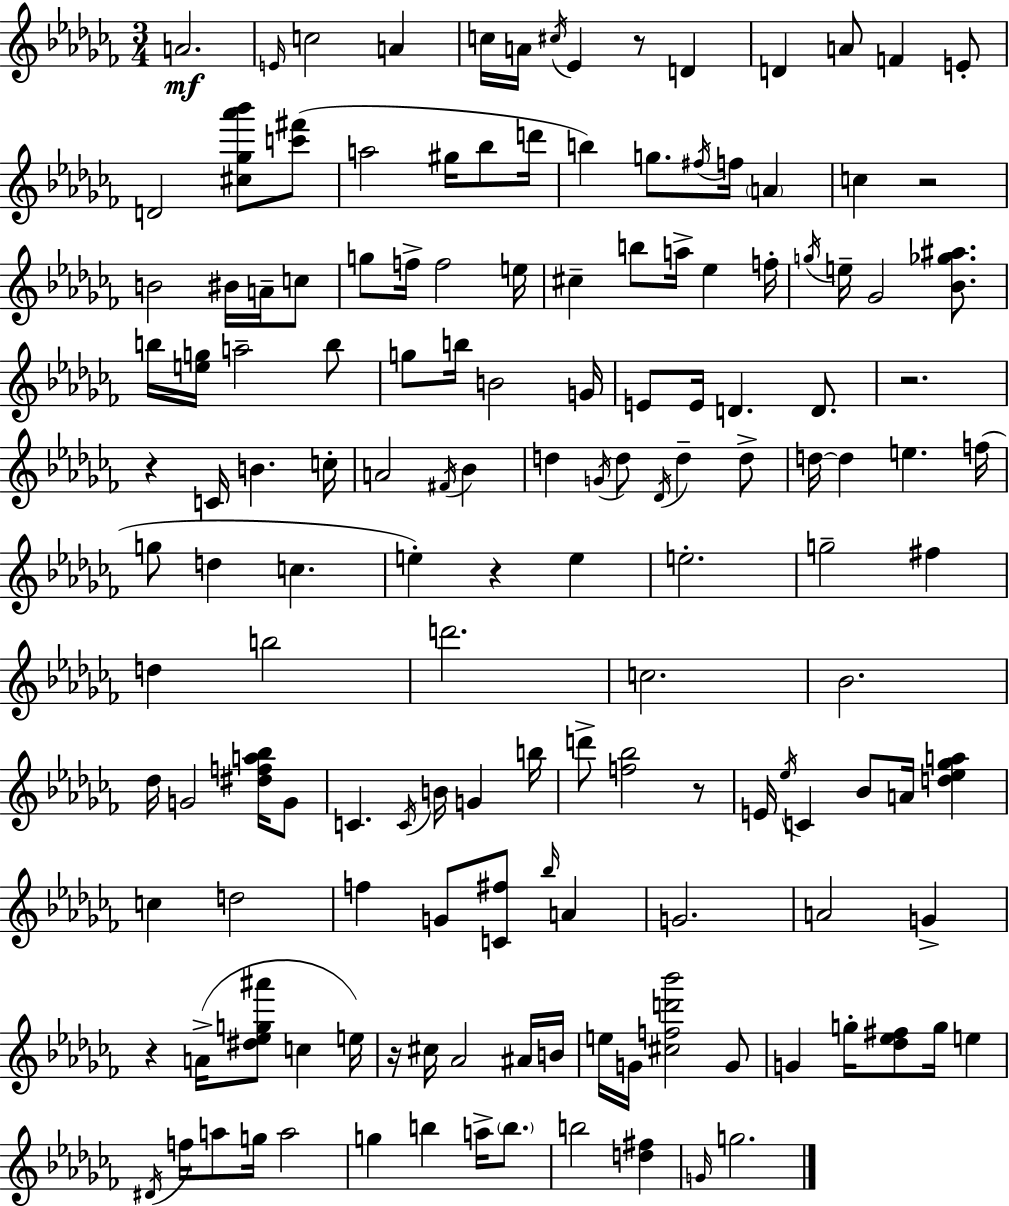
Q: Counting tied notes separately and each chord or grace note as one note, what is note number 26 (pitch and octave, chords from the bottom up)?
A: C5